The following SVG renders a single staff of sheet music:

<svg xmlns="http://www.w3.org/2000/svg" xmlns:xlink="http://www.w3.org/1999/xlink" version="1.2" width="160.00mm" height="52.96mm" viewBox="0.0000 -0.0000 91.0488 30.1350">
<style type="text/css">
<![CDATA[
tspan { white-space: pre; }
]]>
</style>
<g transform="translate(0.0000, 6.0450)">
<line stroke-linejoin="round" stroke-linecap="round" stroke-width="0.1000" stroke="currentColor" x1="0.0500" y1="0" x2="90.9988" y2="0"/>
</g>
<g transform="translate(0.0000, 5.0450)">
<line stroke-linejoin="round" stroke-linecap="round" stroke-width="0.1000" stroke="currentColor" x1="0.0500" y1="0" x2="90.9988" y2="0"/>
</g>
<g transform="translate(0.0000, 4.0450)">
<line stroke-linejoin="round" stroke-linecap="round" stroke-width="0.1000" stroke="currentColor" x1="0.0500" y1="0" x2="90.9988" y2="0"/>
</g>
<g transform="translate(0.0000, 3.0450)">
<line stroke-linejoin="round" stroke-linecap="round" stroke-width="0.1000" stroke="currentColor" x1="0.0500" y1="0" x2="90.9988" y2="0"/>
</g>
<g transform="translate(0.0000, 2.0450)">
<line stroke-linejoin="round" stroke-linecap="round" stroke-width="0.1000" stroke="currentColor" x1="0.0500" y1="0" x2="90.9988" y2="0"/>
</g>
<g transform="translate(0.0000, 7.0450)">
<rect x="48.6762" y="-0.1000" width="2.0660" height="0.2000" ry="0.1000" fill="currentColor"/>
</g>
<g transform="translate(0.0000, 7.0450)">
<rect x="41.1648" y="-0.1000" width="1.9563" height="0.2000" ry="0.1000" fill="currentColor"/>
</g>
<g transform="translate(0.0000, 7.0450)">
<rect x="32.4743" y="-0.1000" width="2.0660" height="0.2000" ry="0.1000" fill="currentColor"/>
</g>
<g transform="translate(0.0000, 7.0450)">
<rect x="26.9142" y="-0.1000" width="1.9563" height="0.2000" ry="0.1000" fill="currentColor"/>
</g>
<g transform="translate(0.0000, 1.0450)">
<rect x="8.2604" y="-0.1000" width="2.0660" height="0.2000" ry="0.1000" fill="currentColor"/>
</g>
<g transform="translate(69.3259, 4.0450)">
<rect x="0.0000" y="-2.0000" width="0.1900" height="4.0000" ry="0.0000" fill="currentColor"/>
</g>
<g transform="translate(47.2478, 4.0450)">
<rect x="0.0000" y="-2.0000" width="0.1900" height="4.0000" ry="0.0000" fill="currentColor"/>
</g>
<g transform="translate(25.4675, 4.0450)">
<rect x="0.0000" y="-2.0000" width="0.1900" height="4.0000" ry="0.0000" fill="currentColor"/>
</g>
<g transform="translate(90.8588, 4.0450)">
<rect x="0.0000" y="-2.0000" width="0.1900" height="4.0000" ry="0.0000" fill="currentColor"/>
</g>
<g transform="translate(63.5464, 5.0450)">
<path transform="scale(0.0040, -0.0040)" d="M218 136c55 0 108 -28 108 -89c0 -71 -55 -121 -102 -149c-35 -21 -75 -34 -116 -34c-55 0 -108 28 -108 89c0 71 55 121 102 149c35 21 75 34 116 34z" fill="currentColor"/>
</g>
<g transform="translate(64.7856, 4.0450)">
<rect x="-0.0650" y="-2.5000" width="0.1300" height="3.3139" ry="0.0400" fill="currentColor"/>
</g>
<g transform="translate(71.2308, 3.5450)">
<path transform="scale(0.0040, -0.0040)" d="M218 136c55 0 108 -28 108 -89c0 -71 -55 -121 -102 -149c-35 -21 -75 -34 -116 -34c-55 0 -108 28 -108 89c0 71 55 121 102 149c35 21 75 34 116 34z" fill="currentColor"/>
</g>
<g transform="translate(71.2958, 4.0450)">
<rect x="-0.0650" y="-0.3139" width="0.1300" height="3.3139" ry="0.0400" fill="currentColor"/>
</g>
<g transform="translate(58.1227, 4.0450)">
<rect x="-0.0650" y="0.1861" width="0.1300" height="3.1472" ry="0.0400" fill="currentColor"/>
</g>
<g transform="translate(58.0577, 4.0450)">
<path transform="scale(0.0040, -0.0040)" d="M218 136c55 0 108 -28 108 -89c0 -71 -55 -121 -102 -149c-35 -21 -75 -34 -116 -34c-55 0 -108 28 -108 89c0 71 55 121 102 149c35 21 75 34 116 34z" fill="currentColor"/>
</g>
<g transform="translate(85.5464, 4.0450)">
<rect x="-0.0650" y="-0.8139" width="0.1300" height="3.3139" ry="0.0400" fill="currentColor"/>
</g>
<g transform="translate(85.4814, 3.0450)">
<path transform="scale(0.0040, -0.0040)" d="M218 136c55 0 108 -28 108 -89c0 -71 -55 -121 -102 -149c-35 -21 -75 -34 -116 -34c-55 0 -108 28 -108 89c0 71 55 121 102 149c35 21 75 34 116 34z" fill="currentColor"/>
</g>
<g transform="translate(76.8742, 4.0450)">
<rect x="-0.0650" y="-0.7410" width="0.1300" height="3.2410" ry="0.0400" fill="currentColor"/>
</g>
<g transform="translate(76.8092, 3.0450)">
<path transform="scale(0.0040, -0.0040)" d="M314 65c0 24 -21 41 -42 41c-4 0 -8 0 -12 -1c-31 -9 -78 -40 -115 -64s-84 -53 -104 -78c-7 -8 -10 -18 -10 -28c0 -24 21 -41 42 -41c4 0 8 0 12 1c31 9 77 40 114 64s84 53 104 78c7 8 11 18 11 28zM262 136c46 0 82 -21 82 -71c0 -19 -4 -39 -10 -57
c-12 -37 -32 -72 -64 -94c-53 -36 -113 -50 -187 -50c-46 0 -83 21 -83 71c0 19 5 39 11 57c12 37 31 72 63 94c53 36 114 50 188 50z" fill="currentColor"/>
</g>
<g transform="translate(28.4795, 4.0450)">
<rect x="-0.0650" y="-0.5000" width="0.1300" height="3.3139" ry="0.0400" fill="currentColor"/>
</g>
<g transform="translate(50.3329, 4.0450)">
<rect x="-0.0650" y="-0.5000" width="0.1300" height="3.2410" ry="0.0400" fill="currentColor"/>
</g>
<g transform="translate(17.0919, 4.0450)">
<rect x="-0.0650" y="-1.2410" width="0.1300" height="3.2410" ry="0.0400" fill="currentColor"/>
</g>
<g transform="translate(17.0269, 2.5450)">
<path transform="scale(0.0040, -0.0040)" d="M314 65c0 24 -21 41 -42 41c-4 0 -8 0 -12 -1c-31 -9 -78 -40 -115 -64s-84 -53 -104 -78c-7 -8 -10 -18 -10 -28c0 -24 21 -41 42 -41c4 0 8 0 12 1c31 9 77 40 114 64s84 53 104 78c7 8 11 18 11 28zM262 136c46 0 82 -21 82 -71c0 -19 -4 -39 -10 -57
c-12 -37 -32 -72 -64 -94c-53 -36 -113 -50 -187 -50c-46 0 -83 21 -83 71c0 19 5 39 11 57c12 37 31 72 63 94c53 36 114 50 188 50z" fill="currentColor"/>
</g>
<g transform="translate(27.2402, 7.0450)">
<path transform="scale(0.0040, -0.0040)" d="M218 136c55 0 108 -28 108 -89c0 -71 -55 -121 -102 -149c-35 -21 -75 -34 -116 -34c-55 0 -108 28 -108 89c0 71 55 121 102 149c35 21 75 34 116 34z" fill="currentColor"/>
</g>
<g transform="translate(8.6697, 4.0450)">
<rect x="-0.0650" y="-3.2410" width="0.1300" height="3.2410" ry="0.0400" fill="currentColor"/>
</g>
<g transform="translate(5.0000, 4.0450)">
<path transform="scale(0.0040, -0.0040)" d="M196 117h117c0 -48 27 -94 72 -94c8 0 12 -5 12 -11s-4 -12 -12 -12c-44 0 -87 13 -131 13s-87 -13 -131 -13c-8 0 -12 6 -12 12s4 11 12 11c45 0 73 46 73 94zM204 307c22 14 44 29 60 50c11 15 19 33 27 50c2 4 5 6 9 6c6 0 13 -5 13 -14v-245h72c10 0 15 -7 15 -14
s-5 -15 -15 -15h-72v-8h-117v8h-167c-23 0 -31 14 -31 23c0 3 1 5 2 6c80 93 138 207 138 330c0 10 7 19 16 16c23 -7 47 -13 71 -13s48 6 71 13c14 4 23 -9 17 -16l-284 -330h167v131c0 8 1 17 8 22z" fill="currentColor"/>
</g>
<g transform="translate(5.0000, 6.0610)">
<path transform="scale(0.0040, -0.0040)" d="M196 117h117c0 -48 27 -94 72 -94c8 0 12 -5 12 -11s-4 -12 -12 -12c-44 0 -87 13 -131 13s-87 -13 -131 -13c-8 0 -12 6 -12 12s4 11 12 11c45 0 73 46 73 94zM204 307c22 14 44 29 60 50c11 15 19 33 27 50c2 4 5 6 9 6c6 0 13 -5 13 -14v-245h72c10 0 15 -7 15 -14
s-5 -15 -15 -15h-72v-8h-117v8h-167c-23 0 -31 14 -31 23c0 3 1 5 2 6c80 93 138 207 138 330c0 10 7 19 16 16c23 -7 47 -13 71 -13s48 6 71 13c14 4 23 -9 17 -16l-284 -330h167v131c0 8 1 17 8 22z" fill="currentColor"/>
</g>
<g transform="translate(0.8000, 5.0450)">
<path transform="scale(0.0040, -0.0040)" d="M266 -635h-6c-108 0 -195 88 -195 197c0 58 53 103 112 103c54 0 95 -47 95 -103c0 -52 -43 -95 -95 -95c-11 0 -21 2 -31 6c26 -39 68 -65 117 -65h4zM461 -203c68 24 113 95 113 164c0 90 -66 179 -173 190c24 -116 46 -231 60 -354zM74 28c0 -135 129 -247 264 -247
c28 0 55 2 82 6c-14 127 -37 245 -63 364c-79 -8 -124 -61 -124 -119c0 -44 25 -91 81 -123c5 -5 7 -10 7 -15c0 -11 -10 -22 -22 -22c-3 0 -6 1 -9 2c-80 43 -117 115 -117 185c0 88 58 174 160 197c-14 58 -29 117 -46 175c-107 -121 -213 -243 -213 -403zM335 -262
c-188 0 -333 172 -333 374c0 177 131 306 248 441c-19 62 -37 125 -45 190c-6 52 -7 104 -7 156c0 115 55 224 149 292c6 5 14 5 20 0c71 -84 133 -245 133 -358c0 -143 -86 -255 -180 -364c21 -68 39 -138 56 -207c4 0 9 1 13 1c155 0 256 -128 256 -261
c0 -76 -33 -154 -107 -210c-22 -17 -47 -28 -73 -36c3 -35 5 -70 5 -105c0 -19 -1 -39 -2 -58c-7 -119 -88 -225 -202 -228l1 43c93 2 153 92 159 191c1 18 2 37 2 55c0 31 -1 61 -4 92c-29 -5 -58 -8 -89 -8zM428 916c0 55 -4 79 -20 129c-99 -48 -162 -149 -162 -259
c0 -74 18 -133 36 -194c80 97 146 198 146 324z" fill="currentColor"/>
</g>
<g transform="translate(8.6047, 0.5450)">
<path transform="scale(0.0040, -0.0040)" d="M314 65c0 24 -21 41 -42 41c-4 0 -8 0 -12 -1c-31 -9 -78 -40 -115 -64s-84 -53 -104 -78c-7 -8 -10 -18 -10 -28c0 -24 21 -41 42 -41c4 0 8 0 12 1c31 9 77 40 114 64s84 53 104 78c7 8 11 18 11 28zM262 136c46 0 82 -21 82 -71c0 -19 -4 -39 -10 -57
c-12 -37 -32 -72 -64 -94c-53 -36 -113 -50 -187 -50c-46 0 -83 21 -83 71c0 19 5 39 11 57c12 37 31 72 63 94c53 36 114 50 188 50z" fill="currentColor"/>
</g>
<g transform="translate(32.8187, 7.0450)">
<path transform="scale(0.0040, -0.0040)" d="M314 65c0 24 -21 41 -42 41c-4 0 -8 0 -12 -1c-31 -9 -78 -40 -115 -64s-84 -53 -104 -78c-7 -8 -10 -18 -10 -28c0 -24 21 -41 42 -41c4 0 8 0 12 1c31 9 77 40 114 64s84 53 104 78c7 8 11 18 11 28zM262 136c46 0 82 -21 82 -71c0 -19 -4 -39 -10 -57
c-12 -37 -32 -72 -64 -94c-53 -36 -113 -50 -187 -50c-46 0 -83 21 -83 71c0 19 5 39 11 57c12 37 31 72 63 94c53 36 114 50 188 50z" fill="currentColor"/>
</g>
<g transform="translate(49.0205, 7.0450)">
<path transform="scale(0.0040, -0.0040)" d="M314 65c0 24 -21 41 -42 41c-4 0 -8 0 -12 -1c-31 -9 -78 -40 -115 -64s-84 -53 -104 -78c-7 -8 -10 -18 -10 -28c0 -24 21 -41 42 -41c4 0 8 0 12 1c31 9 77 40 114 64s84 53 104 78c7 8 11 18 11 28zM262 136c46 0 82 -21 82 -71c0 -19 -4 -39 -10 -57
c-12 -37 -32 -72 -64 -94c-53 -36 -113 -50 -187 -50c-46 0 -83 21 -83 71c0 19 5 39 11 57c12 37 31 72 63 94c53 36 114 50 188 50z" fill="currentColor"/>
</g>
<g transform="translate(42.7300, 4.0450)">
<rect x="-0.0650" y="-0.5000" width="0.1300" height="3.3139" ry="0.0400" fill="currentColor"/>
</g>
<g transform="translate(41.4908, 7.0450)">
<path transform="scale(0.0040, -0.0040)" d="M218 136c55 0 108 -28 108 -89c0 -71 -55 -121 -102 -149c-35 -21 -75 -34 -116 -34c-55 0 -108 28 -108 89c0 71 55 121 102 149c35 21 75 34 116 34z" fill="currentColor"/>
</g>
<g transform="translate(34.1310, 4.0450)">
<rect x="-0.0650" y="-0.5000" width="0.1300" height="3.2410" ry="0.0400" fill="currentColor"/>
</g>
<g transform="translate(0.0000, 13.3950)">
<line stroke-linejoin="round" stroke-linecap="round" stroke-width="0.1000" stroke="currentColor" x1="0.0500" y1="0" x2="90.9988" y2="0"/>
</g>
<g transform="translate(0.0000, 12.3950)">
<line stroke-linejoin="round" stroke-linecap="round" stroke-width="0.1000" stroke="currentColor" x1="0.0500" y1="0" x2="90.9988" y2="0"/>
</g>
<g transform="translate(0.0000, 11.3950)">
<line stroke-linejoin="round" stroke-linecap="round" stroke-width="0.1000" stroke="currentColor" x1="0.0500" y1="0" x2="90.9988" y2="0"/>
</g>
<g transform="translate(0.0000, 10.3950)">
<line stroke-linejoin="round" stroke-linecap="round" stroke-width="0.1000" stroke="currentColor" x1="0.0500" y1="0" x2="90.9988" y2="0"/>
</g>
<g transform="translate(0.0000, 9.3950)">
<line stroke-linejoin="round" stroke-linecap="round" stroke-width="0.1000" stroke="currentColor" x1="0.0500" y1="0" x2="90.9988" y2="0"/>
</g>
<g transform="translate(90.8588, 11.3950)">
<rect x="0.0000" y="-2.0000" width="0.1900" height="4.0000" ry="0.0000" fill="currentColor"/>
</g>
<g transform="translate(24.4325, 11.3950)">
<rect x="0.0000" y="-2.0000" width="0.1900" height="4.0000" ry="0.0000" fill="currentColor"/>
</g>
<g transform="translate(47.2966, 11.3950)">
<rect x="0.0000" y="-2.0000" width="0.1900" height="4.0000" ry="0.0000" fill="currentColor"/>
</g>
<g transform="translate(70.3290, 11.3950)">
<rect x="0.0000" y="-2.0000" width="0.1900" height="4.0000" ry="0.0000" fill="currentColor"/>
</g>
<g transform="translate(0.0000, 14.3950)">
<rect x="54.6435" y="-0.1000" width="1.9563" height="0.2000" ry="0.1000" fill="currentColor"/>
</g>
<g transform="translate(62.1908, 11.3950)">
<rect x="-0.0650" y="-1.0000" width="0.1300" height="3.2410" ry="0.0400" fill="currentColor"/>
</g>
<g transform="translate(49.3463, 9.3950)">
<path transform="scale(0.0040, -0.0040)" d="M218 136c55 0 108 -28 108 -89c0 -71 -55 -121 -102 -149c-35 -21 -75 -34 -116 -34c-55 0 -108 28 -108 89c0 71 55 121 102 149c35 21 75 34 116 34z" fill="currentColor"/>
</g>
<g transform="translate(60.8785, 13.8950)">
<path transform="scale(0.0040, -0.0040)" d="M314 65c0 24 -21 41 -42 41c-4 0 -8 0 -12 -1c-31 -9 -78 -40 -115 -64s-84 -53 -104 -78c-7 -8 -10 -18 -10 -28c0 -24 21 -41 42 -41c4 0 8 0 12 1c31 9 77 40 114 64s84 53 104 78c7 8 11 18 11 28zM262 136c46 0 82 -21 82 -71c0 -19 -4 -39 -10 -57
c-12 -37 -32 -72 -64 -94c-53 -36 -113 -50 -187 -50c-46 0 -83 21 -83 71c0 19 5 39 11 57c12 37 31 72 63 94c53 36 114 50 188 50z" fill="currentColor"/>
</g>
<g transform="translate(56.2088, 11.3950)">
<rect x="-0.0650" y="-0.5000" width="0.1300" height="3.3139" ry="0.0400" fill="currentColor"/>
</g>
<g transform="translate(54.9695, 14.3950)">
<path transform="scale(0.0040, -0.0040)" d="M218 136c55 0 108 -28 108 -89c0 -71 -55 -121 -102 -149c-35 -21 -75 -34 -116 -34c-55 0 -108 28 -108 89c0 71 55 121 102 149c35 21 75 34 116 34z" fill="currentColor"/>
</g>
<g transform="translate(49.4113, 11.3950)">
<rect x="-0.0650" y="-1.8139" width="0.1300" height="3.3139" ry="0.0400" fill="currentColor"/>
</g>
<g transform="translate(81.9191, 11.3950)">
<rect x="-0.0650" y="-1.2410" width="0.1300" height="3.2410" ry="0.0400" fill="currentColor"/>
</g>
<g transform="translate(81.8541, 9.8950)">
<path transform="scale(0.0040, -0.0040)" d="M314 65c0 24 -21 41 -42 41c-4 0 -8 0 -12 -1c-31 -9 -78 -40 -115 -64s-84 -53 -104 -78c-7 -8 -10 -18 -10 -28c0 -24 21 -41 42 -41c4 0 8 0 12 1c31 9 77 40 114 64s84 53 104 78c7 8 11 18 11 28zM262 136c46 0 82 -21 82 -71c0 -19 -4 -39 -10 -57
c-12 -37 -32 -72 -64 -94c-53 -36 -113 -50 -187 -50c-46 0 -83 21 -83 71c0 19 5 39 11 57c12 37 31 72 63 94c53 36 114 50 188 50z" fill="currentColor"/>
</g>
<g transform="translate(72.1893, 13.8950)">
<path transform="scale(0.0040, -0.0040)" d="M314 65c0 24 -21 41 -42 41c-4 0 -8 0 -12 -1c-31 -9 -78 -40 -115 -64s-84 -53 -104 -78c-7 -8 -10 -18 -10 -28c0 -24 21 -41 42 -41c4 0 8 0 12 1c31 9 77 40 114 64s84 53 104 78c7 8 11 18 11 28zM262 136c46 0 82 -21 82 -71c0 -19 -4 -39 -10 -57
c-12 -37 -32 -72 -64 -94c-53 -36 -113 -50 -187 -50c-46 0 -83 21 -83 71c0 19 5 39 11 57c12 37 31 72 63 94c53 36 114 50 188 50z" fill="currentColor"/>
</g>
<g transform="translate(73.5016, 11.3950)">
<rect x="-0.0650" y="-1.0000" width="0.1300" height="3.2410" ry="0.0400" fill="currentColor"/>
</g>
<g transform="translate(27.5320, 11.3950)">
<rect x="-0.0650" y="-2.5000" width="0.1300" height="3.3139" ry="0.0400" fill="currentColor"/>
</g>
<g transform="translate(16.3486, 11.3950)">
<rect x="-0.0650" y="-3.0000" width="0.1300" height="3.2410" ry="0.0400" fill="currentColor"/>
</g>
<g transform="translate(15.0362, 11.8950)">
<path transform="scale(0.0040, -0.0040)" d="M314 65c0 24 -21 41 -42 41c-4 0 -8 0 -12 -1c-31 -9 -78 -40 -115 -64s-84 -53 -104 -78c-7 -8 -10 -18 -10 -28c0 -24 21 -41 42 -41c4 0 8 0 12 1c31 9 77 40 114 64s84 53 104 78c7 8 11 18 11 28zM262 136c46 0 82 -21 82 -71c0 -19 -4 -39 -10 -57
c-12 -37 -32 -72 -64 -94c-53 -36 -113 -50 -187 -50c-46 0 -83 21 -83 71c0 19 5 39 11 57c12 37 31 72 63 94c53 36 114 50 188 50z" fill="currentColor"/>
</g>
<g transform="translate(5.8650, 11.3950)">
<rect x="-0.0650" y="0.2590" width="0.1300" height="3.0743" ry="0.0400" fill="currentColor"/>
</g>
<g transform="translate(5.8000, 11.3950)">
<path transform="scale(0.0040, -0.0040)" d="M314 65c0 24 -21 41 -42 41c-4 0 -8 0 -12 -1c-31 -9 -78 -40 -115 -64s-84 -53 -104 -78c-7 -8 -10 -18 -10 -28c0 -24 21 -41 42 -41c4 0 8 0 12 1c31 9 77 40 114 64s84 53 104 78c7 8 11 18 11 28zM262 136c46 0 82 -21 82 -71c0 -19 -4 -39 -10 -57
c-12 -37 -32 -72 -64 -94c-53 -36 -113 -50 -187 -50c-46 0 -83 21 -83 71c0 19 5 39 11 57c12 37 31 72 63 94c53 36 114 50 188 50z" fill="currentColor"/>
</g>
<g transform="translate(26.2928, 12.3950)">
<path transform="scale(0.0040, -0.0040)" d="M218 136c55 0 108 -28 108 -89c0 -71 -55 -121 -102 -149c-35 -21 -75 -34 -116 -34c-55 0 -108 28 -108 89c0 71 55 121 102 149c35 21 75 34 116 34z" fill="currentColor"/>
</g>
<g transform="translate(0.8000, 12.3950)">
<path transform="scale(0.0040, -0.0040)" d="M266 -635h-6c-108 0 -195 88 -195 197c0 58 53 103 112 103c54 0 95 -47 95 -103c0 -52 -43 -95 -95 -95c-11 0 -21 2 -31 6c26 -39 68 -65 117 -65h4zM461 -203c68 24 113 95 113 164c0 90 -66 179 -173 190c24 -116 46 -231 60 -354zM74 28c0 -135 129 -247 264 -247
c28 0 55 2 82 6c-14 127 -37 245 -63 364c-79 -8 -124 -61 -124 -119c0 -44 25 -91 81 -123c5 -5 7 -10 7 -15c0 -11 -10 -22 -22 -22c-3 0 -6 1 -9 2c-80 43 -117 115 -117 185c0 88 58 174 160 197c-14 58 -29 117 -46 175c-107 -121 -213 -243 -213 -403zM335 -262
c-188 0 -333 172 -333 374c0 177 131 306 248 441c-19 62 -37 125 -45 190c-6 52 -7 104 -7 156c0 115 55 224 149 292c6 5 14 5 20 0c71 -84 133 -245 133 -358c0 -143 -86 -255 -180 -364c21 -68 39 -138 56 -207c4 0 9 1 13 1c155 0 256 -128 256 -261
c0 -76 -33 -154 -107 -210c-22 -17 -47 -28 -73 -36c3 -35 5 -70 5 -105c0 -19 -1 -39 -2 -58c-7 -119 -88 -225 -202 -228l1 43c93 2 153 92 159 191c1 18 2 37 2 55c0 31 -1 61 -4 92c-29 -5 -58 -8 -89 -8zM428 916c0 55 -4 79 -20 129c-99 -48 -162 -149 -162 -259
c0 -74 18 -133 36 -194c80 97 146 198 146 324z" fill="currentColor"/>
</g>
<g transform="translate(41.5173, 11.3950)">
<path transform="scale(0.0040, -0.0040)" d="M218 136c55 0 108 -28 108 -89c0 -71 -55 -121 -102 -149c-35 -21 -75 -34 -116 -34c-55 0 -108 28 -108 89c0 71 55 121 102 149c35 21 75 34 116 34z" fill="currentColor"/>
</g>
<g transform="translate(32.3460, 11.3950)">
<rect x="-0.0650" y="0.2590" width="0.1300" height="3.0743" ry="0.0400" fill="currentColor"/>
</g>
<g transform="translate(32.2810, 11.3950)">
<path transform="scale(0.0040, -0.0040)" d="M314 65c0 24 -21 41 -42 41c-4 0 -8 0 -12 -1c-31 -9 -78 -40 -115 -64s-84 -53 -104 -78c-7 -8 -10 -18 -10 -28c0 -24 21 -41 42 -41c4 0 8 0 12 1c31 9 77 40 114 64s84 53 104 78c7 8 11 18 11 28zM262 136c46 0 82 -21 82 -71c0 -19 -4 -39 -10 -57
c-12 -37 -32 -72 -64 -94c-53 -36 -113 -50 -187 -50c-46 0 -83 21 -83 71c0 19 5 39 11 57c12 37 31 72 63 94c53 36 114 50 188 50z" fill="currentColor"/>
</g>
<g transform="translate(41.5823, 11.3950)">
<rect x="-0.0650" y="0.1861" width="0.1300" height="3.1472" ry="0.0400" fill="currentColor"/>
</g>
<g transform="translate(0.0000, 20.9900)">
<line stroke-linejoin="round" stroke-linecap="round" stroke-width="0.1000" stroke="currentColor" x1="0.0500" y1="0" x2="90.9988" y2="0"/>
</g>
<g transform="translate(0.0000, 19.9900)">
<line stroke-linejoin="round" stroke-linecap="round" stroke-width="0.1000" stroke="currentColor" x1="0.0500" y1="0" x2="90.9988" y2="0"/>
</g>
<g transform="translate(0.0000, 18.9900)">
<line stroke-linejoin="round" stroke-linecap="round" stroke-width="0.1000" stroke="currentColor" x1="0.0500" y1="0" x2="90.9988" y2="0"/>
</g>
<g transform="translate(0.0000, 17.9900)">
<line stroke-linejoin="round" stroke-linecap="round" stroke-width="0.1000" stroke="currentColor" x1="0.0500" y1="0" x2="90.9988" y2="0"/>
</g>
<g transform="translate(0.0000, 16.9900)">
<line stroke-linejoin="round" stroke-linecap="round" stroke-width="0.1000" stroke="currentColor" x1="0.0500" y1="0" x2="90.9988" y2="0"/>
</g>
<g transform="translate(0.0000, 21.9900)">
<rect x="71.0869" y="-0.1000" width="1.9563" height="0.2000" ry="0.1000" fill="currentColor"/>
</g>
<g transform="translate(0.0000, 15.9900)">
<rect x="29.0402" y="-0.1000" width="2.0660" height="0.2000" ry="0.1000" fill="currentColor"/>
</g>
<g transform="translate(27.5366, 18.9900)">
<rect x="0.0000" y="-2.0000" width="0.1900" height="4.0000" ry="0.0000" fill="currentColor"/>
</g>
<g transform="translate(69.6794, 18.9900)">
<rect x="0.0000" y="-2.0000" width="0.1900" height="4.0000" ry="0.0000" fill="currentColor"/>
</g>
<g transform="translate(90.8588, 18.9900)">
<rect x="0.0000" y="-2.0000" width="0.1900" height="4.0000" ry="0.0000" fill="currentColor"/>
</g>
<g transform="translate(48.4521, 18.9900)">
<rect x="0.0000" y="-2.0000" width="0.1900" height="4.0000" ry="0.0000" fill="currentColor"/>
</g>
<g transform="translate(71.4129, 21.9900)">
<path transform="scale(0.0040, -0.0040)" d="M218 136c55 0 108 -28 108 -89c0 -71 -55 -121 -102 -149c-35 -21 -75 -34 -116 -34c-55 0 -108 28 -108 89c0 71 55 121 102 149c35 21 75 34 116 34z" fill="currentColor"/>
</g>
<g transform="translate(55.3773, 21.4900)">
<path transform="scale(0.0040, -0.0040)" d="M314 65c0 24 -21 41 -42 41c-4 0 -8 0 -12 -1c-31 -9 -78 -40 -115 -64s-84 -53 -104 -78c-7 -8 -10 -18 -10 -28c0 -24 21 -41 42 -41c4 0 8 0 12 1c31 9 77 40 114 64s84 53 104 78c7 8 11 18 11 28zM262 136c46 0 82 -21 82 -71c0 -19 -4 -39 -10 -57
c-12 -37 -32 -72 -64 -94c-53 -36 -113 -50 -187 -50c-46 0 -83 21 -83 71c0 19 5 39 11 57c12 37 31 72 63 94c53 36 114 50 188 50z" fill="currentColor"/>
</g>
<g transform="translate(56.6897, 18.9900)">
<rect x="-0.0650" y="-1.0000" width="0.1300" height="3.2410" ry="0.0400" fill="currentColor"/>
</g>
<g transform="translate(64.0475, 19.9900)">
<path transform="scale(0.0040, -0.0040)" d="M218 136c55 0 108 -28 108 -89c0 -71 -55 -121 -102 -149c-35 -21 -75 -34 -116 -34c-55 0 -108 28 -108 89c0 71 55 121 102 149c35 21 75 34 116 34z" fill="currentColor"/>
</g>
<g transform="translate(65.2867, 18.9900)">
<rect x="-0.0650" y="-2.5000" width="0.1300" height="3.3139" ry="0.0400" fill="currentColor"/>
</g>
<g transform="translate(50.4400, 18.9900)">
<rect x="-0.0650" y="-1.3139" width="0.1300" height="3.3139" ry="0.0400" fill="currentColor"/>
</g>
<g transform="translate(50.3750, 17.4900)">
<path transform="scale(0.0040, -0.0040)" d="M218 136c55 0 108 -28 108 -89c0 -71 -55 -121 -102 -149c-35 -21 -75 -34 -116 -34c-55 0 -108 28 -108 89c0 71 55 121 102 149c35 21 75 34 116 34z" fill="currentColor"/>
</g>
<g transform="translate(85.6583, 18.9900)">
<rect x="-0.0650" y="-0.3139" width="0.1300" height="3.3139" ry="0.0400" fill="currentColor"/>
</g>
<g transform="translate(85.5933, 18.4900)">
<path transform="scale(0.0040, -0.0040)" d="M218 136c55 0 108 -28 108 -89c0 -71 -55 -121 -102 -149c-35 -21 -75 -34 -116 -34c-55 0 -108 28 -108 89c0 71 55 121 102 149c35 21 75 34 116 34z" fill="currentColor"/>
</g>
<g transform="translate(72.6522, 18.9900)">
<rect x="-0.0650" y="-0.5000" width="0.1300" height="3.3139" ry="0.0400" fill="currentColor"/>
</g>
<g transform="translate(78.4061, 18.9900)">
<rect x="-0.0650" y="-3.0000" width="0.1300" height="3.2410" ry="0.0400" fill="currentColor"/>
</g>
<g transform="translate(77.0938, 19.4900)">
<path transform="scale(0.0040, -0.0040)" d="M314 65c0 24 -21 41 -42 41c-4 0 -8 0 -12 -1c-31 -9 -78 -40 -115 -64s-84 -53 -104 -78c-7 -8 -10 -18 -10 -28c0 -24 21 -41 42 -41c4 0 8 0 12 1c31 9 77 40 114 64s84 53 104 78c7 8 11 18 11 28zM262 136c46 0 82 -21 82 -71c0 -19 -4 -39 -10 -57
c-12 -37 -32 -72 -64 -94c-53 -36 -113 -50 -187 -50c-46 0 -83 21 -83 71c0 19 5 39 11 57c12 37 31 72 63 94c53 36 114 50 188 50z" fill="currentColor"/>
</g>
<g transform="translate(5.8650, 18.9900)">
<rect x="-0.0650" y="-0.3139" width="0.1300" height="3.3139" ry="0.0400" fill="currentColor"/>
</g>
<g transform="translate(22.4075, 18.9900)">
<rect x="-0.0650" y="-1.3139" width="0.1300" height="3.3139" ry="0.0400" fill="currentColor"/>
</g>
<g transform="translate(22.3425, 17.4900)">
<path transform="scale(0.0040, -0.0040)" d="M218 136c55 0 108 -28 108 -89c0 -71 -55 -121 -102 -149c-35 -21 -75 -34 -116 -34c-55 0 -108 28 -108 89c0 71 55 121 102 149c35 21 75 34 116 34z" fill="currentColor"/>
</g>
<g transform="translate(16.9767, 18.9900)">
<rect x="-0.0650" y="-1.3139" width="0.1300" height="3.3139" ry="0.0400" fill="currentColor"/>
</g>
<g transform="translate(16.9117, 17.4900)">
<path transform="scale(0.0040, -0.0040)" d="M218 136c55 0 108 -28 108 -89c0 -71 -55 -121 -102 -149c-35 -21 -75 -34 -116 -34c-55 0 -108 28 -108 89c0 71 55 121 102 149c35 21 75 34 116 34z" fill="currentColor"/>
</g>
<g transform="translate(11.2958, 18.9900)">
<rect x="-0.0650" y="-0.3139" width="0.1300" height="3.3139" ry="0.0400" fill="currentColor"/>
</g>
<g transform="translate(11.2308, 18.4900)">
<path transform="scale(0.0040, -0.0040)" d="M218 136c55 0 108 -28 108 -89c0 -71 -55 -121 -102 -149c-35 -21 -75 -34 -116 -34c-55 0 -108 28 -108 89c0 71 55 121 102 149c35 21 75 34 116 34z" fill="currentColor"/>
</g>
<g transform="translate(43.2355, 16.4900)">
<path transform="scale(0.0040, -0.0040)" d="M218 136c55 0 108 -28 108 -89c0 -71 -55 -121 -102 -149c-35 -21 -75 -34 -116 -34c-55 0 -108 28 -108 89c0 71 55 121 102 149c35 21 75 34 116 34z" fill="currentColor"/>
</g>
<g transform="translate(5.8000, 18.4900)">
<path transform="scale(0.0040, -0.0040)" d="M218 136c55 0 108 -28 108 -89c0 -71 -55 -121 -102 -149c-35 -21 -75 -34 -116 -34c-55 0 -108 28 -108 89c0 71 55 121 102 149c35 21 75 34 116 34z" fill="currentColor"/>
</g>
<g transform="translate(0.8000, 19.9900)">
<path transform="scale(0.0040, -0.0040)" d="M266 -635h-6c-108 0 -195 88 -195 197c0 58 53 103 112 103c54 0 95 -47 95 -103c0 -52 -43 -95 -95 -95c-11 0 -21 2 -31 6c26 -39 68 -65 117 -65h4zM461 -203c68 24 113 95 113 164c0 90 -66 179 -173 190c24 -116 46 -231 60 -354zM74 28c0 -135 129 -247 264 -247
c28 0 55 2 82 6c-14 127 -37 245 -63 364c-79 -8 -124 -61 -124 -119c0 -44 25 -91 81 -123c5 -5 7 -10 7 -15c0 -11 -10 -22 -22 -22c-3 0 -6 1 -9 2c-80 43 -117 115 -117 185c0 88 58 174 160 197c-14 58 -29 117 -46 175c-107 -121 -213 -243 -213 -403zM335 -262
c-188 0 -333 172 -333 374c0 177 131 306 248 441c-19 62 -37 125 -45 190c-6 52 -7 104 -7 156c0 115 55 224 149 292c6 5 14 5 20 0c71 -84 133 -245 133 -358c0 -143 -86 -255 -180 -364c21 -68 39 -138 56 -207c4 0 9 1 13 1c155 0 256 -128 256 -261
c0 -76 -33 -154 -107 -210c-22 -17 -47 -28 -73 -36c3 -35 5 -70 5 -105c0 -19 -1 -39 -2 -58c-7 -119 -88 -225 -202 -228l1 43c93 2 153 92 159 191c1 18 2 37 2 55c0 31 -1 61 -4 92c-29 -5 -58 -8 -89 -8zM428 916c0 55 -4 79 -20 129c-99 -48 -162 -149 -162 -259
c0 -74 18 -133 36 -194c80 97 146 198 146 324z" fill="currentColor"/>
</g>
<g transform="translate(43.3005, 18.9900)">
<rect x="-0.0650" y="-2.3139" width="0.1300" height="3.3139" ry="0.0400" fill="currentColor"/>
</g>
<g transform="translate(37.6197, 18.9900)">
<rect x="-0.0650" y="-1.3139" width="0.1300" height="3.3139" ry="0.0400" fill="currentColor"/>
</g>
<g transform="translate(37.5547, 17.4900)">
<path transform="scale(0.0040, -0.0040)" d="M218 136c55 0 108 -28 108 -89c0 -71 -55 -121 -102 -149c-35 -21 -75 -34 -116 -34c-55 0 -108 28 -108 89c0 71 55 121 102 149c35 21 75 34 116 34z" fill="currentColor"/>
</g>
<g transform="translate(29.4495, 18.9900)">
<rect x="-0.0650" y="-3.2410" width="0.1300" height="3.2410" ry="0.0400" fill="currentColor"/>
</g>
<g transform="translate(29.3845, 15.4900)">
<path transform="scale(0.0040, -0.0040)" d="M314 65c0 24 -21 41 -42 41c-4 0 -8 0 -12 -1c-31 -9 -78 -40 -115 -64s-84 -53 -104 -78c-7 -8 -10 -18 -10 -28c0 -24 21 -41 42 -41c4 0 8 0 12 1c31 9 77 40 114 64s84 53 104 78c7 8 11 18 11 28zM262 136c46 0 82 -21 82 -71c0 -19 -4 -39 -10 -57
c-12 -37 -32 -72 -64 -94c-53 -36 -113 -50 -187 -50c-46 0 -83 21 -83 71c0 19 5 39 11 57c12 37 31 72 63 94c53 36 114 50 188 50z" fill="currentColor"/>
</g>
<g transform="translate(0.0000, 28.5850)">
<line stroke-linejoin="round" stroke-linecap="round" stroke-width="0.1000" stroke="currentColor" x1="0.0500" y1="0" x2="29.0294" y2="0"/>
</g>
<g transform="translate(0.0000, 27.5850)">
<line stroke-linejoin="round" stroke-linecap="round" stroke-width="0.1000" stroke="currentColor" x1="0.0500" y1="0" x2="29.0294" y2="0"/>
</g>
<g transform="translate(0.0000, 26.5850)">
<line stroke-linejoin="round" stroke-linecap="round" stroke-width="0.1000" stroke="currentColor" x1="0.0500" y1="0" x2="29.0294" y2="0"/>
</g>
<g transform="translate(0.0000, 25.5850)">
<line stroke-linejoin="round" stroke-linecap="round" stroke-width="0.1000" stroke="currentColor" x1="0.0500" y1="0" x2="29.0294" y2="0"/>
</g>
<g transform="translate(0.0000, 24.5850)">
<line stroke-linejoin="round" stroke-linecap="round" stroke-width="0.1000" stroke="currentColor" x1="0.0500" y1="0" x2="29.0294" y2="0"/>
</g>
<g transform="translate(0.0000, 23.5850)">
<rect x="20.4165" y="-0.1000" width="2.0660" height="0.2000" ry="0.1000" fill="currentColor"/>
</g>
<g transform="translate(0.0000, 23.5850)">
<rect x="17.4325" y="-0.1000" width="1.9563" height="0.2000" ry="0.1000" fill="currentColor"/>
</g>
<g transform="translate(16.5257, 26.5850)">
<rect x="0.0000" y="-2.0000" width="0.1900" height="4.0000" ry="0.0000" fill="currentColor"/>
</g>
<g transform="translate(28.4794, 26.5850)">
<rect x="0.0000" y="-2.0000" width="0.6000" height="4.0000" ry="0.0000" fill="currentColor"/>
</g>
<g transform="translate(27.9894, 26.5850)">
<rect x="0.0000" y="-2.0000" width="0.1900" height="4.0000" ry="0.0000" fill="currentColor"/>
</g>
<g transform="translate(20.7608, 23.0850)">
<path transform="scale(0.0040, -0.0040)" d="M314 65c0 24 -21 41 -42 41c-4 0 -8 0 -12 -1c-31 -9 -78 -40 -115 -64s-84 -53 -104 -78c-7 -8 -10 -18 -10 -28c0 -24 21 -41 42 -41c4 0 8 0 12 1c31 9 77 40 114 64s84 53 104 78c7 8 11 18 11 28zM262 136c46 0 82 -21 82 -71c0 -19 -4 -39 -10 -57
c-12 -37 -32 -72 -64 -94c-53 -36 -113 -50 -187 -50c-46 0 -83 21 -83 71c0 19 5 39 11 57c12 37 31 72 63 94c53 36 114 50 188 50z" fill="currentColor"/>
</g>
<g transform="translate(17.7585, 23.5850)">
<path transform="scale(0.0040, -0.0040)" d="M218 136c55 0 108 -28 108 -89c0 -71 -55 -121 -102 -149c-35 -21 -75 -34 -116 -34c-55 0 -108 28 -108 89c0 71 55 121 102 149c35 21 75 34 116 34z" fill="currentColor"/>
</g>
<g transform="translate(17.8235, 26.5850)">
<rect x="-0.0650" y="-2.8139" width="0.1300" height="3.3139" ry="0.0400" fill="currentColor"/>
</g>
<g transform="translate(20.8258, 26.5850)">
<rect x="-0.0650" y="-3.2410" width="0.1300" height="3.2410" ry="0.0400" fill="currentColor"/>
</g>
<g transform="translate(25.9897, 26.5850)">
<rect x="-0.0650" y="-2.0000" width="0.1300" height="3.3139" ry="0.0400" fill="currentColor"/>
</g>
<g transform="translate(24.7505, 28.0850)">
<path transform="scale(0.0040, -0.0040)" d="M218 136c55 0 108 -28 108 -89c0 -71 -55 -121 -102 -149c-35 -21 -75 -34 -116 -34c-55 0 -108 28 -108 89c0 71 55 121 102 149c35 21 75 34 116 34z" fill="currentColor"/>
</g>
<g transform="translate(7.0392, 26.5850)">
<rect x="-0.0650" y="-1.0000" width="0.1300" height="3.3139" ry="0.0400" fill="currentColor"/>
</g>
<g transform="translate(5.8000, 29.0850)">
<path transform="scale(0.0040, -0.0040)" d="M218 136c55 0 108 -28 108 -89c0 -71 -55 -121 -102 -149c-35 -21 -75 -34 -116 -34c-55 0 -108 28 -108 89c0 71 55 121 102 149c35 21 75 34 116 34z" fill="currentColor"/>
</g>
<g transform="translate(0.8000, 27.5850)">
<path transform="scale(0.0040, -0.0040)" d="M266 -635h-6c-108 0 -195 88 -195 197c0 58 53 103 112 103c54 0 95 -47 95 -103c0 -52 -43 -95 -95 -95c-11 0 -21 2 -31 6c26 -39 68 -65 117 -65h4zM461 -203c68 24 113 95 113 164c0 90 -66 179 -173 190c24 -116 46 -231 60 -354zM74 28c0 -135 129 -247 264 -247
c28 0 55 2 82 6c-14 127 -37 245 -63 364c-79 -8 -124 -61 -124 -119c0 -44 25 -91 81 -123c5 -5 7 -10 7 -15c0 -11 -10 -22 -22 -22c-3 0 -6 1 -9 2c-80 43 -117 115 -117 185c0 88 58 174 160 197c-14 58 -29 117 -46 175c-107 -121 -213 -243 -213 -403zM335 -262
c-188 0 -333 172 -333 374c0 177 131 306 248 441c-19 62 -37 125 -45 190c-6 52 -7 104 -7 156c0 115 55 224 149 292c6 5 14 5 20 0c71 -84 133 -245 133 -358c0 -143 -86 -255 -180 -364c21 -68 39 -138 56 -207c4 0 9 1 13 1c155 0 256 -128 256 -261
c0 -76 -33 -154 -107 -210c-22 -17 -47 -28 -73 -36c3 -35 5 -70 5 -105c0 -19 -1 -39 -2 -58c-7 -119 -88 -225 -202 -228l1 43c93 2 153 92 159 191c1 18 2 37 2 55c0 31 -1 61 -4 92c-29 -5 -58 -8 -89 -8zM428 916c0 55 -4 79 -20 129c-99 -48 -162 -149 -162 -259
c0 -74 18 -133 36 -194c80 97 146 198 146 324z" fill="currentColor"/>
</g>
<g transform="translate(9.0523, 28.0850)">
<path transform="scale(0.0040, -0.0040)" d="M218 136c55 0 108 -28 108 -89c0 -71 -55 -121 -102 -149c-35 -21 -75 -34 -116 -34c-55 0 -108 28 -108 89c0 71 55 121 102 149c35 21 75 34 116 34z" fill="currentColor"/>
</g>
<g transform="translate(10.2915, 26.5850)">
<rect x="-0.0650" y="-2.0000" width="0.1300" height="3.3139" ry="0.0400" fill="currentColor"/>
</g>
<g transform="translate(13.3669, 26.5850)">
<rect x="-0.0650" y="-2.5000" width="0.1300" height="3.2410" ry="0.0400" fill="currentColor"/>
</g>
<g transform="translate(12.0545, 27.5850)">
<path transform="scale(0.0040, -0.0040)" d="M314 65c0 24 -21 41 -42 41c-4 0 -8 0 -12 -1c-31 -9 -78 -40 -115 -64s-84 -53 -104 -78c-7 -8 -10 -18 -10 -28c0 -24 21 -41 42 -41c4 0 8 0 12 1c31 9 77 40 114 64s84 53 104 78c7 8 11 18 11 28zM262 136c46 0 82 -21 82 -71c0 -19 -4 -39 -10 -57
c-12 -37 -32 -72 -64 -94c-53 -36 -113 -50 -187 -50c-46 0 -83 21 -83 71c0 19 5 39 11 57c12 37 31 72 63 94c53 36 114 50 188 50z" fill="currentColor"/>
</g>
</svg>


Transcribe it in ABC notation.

X:1
T:
M:4/4
L:1/8
K:C
b4 e4 | C2 C4 C2 | C4 B2 G2 | c2 d4 d2 |
B4 A4 | G2 B4 B2 | f2 C2 D4 | D4 e4 |
c2 c2 e2 e2 | b4 e2 g2 | e2 D4 G2 | C2 A4 c2 |
D2 F2 G4 | a2 b4 F2 |]